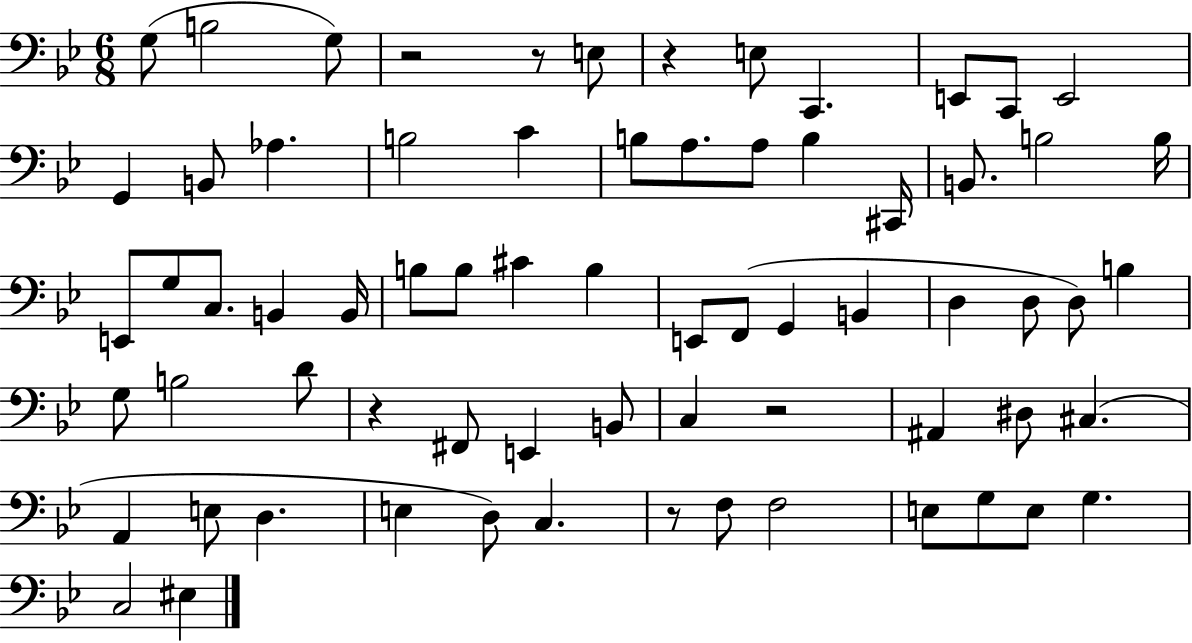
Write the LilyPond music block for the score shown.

{
  \clef bass
  \numericTimeSignature
  \time 6/8
  \key bes \major
  g8( b2 g8) | r2 r8 e8 | r4 e8 c,4. | e,8 c,8 e,2 | \break g,4 b,8 aes4. | b2 c'4 | b8 a8. a8 b4 cis,16 | b,8. b2 b16 | \break e,8 g8 c8. b,4 b,16 | b8 b8 cis'4 b4 | e,8 f,8( g,4 b,4 | d4 d8 d8) b4 | \break g8 b2 d'8 | r4 fis,8 e,4 b,8 | c4 r2 | ais,4 dis8 cis4.( | \break a,4 e8 d4. | e4 d8) c4. | r8 f8 f2 | e8 g8 e8 g4. | \break c2 eis4 | \bar "|."
}